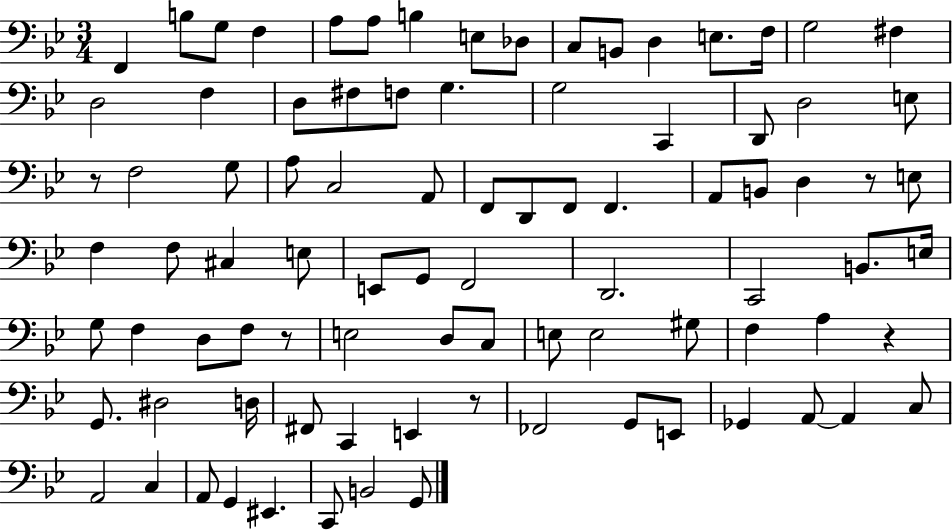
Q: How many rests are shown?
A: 5